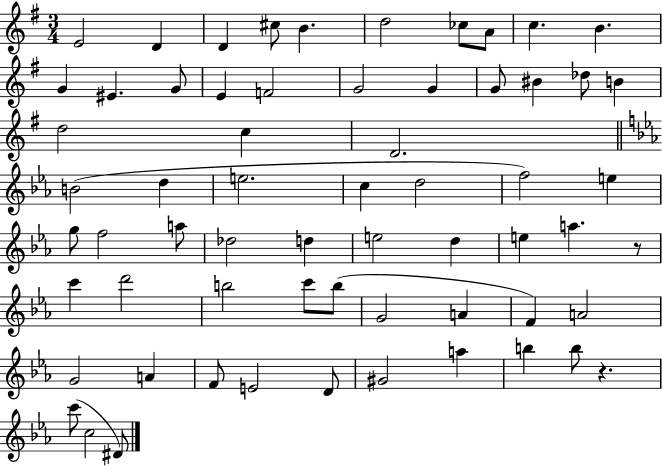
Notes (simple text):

E4/h D4/q D4/q C#5/e B4/q. D5/h Cb5/e A4/e C5/q. B4/q. G4/q E#4/q. G4/e E4/q F4/h G4/h G4/q G4/e B#4/q Db5/e B4/q D5/h C5/q D4/h. B4/h D5/q E5/h. C5/q D5/h F5/h E5/q G5/e F5/h A5/e Db5/h D5/q E5/h D5/q E5/q A5/q. R/e C6/q D6/h B5/h C6/e B5/e G4/h A4/q F4/q A4/h G4/h A4/q F4/e E4/h D4/e G#4/h A5/q B5/q B5/e R/q. C6/e C5/h D#4/e